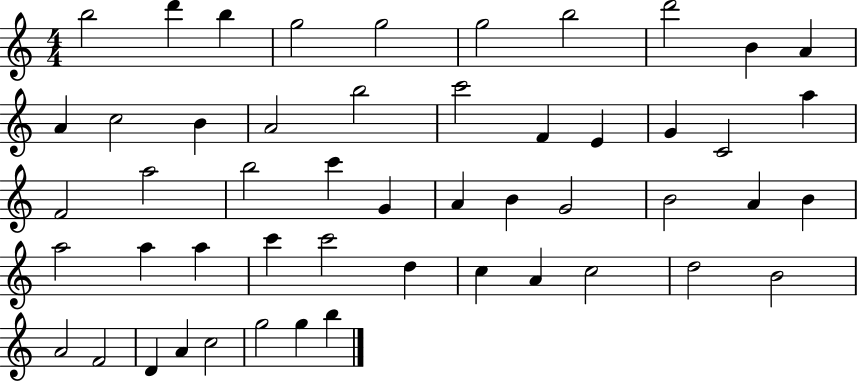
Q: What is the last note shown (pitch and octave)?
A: B5